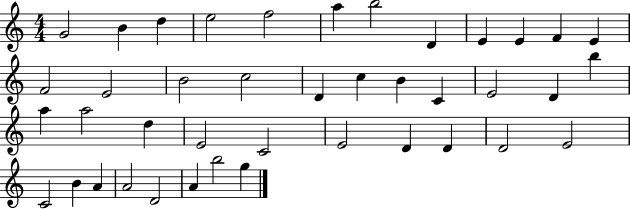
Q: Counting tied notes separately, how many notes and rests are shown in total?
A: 41